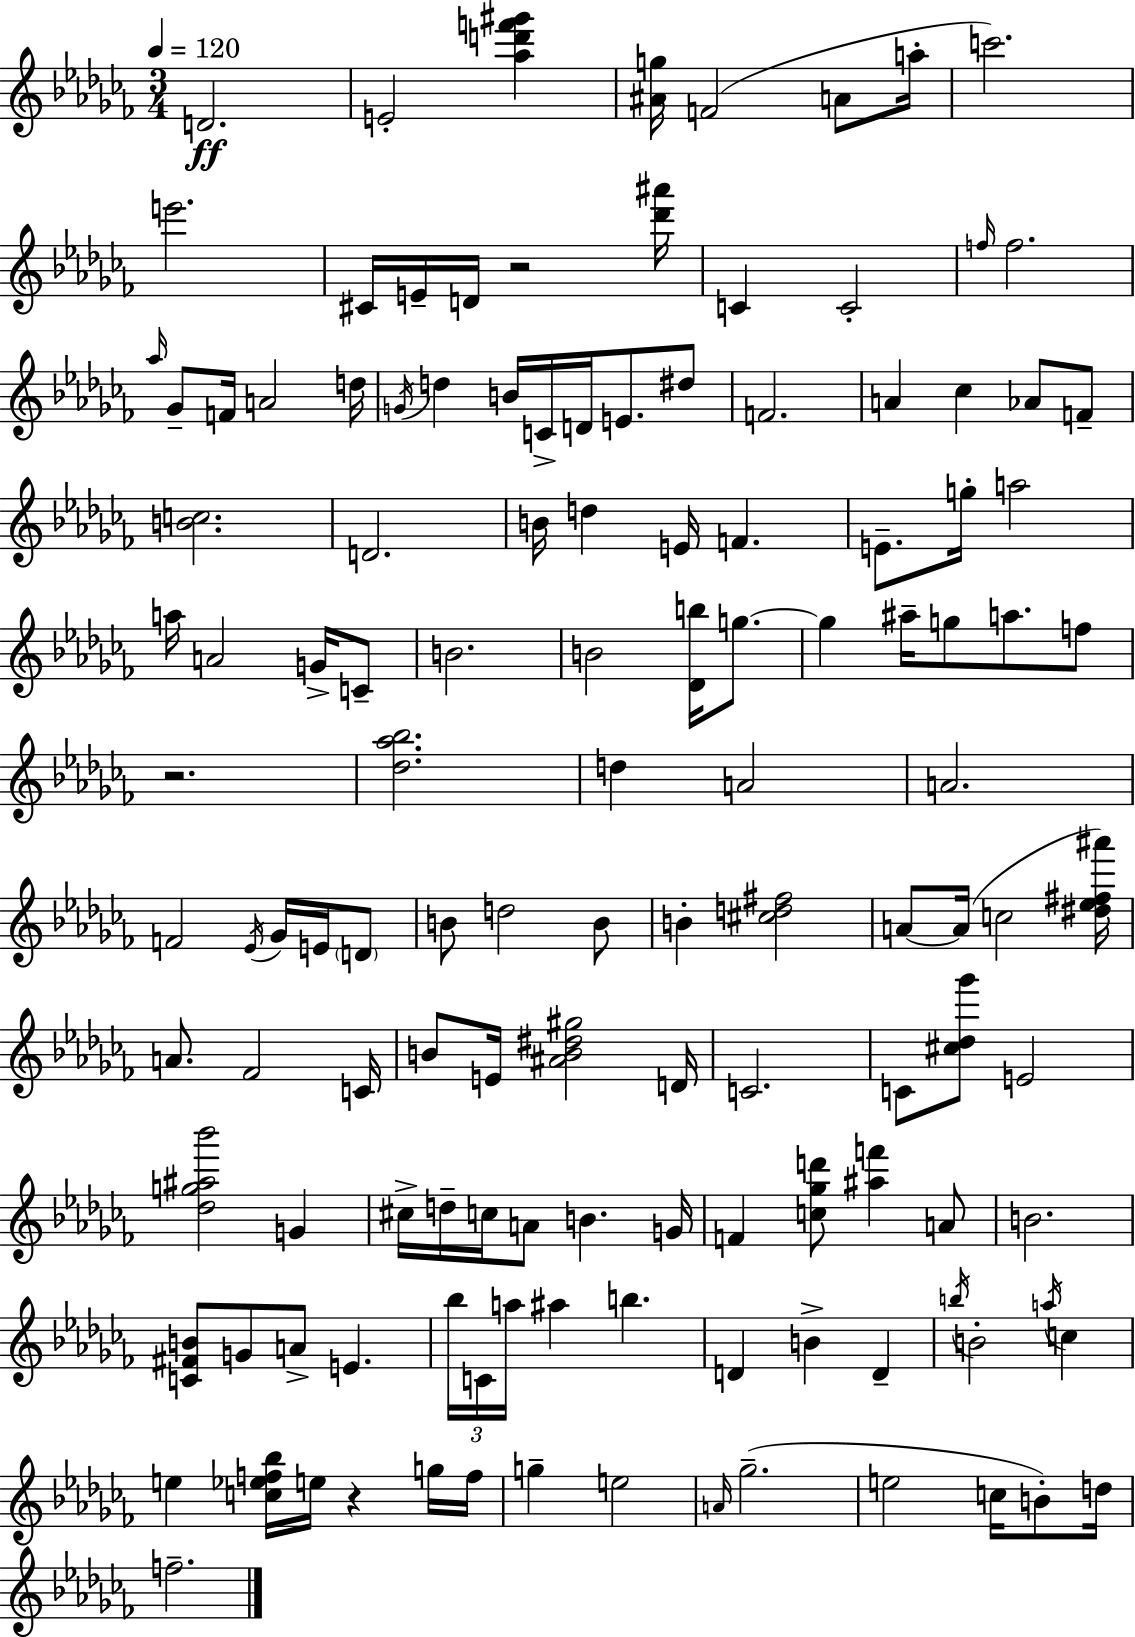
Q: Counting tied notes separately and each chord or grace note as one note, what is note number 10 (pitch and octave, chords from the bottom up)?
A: C#4